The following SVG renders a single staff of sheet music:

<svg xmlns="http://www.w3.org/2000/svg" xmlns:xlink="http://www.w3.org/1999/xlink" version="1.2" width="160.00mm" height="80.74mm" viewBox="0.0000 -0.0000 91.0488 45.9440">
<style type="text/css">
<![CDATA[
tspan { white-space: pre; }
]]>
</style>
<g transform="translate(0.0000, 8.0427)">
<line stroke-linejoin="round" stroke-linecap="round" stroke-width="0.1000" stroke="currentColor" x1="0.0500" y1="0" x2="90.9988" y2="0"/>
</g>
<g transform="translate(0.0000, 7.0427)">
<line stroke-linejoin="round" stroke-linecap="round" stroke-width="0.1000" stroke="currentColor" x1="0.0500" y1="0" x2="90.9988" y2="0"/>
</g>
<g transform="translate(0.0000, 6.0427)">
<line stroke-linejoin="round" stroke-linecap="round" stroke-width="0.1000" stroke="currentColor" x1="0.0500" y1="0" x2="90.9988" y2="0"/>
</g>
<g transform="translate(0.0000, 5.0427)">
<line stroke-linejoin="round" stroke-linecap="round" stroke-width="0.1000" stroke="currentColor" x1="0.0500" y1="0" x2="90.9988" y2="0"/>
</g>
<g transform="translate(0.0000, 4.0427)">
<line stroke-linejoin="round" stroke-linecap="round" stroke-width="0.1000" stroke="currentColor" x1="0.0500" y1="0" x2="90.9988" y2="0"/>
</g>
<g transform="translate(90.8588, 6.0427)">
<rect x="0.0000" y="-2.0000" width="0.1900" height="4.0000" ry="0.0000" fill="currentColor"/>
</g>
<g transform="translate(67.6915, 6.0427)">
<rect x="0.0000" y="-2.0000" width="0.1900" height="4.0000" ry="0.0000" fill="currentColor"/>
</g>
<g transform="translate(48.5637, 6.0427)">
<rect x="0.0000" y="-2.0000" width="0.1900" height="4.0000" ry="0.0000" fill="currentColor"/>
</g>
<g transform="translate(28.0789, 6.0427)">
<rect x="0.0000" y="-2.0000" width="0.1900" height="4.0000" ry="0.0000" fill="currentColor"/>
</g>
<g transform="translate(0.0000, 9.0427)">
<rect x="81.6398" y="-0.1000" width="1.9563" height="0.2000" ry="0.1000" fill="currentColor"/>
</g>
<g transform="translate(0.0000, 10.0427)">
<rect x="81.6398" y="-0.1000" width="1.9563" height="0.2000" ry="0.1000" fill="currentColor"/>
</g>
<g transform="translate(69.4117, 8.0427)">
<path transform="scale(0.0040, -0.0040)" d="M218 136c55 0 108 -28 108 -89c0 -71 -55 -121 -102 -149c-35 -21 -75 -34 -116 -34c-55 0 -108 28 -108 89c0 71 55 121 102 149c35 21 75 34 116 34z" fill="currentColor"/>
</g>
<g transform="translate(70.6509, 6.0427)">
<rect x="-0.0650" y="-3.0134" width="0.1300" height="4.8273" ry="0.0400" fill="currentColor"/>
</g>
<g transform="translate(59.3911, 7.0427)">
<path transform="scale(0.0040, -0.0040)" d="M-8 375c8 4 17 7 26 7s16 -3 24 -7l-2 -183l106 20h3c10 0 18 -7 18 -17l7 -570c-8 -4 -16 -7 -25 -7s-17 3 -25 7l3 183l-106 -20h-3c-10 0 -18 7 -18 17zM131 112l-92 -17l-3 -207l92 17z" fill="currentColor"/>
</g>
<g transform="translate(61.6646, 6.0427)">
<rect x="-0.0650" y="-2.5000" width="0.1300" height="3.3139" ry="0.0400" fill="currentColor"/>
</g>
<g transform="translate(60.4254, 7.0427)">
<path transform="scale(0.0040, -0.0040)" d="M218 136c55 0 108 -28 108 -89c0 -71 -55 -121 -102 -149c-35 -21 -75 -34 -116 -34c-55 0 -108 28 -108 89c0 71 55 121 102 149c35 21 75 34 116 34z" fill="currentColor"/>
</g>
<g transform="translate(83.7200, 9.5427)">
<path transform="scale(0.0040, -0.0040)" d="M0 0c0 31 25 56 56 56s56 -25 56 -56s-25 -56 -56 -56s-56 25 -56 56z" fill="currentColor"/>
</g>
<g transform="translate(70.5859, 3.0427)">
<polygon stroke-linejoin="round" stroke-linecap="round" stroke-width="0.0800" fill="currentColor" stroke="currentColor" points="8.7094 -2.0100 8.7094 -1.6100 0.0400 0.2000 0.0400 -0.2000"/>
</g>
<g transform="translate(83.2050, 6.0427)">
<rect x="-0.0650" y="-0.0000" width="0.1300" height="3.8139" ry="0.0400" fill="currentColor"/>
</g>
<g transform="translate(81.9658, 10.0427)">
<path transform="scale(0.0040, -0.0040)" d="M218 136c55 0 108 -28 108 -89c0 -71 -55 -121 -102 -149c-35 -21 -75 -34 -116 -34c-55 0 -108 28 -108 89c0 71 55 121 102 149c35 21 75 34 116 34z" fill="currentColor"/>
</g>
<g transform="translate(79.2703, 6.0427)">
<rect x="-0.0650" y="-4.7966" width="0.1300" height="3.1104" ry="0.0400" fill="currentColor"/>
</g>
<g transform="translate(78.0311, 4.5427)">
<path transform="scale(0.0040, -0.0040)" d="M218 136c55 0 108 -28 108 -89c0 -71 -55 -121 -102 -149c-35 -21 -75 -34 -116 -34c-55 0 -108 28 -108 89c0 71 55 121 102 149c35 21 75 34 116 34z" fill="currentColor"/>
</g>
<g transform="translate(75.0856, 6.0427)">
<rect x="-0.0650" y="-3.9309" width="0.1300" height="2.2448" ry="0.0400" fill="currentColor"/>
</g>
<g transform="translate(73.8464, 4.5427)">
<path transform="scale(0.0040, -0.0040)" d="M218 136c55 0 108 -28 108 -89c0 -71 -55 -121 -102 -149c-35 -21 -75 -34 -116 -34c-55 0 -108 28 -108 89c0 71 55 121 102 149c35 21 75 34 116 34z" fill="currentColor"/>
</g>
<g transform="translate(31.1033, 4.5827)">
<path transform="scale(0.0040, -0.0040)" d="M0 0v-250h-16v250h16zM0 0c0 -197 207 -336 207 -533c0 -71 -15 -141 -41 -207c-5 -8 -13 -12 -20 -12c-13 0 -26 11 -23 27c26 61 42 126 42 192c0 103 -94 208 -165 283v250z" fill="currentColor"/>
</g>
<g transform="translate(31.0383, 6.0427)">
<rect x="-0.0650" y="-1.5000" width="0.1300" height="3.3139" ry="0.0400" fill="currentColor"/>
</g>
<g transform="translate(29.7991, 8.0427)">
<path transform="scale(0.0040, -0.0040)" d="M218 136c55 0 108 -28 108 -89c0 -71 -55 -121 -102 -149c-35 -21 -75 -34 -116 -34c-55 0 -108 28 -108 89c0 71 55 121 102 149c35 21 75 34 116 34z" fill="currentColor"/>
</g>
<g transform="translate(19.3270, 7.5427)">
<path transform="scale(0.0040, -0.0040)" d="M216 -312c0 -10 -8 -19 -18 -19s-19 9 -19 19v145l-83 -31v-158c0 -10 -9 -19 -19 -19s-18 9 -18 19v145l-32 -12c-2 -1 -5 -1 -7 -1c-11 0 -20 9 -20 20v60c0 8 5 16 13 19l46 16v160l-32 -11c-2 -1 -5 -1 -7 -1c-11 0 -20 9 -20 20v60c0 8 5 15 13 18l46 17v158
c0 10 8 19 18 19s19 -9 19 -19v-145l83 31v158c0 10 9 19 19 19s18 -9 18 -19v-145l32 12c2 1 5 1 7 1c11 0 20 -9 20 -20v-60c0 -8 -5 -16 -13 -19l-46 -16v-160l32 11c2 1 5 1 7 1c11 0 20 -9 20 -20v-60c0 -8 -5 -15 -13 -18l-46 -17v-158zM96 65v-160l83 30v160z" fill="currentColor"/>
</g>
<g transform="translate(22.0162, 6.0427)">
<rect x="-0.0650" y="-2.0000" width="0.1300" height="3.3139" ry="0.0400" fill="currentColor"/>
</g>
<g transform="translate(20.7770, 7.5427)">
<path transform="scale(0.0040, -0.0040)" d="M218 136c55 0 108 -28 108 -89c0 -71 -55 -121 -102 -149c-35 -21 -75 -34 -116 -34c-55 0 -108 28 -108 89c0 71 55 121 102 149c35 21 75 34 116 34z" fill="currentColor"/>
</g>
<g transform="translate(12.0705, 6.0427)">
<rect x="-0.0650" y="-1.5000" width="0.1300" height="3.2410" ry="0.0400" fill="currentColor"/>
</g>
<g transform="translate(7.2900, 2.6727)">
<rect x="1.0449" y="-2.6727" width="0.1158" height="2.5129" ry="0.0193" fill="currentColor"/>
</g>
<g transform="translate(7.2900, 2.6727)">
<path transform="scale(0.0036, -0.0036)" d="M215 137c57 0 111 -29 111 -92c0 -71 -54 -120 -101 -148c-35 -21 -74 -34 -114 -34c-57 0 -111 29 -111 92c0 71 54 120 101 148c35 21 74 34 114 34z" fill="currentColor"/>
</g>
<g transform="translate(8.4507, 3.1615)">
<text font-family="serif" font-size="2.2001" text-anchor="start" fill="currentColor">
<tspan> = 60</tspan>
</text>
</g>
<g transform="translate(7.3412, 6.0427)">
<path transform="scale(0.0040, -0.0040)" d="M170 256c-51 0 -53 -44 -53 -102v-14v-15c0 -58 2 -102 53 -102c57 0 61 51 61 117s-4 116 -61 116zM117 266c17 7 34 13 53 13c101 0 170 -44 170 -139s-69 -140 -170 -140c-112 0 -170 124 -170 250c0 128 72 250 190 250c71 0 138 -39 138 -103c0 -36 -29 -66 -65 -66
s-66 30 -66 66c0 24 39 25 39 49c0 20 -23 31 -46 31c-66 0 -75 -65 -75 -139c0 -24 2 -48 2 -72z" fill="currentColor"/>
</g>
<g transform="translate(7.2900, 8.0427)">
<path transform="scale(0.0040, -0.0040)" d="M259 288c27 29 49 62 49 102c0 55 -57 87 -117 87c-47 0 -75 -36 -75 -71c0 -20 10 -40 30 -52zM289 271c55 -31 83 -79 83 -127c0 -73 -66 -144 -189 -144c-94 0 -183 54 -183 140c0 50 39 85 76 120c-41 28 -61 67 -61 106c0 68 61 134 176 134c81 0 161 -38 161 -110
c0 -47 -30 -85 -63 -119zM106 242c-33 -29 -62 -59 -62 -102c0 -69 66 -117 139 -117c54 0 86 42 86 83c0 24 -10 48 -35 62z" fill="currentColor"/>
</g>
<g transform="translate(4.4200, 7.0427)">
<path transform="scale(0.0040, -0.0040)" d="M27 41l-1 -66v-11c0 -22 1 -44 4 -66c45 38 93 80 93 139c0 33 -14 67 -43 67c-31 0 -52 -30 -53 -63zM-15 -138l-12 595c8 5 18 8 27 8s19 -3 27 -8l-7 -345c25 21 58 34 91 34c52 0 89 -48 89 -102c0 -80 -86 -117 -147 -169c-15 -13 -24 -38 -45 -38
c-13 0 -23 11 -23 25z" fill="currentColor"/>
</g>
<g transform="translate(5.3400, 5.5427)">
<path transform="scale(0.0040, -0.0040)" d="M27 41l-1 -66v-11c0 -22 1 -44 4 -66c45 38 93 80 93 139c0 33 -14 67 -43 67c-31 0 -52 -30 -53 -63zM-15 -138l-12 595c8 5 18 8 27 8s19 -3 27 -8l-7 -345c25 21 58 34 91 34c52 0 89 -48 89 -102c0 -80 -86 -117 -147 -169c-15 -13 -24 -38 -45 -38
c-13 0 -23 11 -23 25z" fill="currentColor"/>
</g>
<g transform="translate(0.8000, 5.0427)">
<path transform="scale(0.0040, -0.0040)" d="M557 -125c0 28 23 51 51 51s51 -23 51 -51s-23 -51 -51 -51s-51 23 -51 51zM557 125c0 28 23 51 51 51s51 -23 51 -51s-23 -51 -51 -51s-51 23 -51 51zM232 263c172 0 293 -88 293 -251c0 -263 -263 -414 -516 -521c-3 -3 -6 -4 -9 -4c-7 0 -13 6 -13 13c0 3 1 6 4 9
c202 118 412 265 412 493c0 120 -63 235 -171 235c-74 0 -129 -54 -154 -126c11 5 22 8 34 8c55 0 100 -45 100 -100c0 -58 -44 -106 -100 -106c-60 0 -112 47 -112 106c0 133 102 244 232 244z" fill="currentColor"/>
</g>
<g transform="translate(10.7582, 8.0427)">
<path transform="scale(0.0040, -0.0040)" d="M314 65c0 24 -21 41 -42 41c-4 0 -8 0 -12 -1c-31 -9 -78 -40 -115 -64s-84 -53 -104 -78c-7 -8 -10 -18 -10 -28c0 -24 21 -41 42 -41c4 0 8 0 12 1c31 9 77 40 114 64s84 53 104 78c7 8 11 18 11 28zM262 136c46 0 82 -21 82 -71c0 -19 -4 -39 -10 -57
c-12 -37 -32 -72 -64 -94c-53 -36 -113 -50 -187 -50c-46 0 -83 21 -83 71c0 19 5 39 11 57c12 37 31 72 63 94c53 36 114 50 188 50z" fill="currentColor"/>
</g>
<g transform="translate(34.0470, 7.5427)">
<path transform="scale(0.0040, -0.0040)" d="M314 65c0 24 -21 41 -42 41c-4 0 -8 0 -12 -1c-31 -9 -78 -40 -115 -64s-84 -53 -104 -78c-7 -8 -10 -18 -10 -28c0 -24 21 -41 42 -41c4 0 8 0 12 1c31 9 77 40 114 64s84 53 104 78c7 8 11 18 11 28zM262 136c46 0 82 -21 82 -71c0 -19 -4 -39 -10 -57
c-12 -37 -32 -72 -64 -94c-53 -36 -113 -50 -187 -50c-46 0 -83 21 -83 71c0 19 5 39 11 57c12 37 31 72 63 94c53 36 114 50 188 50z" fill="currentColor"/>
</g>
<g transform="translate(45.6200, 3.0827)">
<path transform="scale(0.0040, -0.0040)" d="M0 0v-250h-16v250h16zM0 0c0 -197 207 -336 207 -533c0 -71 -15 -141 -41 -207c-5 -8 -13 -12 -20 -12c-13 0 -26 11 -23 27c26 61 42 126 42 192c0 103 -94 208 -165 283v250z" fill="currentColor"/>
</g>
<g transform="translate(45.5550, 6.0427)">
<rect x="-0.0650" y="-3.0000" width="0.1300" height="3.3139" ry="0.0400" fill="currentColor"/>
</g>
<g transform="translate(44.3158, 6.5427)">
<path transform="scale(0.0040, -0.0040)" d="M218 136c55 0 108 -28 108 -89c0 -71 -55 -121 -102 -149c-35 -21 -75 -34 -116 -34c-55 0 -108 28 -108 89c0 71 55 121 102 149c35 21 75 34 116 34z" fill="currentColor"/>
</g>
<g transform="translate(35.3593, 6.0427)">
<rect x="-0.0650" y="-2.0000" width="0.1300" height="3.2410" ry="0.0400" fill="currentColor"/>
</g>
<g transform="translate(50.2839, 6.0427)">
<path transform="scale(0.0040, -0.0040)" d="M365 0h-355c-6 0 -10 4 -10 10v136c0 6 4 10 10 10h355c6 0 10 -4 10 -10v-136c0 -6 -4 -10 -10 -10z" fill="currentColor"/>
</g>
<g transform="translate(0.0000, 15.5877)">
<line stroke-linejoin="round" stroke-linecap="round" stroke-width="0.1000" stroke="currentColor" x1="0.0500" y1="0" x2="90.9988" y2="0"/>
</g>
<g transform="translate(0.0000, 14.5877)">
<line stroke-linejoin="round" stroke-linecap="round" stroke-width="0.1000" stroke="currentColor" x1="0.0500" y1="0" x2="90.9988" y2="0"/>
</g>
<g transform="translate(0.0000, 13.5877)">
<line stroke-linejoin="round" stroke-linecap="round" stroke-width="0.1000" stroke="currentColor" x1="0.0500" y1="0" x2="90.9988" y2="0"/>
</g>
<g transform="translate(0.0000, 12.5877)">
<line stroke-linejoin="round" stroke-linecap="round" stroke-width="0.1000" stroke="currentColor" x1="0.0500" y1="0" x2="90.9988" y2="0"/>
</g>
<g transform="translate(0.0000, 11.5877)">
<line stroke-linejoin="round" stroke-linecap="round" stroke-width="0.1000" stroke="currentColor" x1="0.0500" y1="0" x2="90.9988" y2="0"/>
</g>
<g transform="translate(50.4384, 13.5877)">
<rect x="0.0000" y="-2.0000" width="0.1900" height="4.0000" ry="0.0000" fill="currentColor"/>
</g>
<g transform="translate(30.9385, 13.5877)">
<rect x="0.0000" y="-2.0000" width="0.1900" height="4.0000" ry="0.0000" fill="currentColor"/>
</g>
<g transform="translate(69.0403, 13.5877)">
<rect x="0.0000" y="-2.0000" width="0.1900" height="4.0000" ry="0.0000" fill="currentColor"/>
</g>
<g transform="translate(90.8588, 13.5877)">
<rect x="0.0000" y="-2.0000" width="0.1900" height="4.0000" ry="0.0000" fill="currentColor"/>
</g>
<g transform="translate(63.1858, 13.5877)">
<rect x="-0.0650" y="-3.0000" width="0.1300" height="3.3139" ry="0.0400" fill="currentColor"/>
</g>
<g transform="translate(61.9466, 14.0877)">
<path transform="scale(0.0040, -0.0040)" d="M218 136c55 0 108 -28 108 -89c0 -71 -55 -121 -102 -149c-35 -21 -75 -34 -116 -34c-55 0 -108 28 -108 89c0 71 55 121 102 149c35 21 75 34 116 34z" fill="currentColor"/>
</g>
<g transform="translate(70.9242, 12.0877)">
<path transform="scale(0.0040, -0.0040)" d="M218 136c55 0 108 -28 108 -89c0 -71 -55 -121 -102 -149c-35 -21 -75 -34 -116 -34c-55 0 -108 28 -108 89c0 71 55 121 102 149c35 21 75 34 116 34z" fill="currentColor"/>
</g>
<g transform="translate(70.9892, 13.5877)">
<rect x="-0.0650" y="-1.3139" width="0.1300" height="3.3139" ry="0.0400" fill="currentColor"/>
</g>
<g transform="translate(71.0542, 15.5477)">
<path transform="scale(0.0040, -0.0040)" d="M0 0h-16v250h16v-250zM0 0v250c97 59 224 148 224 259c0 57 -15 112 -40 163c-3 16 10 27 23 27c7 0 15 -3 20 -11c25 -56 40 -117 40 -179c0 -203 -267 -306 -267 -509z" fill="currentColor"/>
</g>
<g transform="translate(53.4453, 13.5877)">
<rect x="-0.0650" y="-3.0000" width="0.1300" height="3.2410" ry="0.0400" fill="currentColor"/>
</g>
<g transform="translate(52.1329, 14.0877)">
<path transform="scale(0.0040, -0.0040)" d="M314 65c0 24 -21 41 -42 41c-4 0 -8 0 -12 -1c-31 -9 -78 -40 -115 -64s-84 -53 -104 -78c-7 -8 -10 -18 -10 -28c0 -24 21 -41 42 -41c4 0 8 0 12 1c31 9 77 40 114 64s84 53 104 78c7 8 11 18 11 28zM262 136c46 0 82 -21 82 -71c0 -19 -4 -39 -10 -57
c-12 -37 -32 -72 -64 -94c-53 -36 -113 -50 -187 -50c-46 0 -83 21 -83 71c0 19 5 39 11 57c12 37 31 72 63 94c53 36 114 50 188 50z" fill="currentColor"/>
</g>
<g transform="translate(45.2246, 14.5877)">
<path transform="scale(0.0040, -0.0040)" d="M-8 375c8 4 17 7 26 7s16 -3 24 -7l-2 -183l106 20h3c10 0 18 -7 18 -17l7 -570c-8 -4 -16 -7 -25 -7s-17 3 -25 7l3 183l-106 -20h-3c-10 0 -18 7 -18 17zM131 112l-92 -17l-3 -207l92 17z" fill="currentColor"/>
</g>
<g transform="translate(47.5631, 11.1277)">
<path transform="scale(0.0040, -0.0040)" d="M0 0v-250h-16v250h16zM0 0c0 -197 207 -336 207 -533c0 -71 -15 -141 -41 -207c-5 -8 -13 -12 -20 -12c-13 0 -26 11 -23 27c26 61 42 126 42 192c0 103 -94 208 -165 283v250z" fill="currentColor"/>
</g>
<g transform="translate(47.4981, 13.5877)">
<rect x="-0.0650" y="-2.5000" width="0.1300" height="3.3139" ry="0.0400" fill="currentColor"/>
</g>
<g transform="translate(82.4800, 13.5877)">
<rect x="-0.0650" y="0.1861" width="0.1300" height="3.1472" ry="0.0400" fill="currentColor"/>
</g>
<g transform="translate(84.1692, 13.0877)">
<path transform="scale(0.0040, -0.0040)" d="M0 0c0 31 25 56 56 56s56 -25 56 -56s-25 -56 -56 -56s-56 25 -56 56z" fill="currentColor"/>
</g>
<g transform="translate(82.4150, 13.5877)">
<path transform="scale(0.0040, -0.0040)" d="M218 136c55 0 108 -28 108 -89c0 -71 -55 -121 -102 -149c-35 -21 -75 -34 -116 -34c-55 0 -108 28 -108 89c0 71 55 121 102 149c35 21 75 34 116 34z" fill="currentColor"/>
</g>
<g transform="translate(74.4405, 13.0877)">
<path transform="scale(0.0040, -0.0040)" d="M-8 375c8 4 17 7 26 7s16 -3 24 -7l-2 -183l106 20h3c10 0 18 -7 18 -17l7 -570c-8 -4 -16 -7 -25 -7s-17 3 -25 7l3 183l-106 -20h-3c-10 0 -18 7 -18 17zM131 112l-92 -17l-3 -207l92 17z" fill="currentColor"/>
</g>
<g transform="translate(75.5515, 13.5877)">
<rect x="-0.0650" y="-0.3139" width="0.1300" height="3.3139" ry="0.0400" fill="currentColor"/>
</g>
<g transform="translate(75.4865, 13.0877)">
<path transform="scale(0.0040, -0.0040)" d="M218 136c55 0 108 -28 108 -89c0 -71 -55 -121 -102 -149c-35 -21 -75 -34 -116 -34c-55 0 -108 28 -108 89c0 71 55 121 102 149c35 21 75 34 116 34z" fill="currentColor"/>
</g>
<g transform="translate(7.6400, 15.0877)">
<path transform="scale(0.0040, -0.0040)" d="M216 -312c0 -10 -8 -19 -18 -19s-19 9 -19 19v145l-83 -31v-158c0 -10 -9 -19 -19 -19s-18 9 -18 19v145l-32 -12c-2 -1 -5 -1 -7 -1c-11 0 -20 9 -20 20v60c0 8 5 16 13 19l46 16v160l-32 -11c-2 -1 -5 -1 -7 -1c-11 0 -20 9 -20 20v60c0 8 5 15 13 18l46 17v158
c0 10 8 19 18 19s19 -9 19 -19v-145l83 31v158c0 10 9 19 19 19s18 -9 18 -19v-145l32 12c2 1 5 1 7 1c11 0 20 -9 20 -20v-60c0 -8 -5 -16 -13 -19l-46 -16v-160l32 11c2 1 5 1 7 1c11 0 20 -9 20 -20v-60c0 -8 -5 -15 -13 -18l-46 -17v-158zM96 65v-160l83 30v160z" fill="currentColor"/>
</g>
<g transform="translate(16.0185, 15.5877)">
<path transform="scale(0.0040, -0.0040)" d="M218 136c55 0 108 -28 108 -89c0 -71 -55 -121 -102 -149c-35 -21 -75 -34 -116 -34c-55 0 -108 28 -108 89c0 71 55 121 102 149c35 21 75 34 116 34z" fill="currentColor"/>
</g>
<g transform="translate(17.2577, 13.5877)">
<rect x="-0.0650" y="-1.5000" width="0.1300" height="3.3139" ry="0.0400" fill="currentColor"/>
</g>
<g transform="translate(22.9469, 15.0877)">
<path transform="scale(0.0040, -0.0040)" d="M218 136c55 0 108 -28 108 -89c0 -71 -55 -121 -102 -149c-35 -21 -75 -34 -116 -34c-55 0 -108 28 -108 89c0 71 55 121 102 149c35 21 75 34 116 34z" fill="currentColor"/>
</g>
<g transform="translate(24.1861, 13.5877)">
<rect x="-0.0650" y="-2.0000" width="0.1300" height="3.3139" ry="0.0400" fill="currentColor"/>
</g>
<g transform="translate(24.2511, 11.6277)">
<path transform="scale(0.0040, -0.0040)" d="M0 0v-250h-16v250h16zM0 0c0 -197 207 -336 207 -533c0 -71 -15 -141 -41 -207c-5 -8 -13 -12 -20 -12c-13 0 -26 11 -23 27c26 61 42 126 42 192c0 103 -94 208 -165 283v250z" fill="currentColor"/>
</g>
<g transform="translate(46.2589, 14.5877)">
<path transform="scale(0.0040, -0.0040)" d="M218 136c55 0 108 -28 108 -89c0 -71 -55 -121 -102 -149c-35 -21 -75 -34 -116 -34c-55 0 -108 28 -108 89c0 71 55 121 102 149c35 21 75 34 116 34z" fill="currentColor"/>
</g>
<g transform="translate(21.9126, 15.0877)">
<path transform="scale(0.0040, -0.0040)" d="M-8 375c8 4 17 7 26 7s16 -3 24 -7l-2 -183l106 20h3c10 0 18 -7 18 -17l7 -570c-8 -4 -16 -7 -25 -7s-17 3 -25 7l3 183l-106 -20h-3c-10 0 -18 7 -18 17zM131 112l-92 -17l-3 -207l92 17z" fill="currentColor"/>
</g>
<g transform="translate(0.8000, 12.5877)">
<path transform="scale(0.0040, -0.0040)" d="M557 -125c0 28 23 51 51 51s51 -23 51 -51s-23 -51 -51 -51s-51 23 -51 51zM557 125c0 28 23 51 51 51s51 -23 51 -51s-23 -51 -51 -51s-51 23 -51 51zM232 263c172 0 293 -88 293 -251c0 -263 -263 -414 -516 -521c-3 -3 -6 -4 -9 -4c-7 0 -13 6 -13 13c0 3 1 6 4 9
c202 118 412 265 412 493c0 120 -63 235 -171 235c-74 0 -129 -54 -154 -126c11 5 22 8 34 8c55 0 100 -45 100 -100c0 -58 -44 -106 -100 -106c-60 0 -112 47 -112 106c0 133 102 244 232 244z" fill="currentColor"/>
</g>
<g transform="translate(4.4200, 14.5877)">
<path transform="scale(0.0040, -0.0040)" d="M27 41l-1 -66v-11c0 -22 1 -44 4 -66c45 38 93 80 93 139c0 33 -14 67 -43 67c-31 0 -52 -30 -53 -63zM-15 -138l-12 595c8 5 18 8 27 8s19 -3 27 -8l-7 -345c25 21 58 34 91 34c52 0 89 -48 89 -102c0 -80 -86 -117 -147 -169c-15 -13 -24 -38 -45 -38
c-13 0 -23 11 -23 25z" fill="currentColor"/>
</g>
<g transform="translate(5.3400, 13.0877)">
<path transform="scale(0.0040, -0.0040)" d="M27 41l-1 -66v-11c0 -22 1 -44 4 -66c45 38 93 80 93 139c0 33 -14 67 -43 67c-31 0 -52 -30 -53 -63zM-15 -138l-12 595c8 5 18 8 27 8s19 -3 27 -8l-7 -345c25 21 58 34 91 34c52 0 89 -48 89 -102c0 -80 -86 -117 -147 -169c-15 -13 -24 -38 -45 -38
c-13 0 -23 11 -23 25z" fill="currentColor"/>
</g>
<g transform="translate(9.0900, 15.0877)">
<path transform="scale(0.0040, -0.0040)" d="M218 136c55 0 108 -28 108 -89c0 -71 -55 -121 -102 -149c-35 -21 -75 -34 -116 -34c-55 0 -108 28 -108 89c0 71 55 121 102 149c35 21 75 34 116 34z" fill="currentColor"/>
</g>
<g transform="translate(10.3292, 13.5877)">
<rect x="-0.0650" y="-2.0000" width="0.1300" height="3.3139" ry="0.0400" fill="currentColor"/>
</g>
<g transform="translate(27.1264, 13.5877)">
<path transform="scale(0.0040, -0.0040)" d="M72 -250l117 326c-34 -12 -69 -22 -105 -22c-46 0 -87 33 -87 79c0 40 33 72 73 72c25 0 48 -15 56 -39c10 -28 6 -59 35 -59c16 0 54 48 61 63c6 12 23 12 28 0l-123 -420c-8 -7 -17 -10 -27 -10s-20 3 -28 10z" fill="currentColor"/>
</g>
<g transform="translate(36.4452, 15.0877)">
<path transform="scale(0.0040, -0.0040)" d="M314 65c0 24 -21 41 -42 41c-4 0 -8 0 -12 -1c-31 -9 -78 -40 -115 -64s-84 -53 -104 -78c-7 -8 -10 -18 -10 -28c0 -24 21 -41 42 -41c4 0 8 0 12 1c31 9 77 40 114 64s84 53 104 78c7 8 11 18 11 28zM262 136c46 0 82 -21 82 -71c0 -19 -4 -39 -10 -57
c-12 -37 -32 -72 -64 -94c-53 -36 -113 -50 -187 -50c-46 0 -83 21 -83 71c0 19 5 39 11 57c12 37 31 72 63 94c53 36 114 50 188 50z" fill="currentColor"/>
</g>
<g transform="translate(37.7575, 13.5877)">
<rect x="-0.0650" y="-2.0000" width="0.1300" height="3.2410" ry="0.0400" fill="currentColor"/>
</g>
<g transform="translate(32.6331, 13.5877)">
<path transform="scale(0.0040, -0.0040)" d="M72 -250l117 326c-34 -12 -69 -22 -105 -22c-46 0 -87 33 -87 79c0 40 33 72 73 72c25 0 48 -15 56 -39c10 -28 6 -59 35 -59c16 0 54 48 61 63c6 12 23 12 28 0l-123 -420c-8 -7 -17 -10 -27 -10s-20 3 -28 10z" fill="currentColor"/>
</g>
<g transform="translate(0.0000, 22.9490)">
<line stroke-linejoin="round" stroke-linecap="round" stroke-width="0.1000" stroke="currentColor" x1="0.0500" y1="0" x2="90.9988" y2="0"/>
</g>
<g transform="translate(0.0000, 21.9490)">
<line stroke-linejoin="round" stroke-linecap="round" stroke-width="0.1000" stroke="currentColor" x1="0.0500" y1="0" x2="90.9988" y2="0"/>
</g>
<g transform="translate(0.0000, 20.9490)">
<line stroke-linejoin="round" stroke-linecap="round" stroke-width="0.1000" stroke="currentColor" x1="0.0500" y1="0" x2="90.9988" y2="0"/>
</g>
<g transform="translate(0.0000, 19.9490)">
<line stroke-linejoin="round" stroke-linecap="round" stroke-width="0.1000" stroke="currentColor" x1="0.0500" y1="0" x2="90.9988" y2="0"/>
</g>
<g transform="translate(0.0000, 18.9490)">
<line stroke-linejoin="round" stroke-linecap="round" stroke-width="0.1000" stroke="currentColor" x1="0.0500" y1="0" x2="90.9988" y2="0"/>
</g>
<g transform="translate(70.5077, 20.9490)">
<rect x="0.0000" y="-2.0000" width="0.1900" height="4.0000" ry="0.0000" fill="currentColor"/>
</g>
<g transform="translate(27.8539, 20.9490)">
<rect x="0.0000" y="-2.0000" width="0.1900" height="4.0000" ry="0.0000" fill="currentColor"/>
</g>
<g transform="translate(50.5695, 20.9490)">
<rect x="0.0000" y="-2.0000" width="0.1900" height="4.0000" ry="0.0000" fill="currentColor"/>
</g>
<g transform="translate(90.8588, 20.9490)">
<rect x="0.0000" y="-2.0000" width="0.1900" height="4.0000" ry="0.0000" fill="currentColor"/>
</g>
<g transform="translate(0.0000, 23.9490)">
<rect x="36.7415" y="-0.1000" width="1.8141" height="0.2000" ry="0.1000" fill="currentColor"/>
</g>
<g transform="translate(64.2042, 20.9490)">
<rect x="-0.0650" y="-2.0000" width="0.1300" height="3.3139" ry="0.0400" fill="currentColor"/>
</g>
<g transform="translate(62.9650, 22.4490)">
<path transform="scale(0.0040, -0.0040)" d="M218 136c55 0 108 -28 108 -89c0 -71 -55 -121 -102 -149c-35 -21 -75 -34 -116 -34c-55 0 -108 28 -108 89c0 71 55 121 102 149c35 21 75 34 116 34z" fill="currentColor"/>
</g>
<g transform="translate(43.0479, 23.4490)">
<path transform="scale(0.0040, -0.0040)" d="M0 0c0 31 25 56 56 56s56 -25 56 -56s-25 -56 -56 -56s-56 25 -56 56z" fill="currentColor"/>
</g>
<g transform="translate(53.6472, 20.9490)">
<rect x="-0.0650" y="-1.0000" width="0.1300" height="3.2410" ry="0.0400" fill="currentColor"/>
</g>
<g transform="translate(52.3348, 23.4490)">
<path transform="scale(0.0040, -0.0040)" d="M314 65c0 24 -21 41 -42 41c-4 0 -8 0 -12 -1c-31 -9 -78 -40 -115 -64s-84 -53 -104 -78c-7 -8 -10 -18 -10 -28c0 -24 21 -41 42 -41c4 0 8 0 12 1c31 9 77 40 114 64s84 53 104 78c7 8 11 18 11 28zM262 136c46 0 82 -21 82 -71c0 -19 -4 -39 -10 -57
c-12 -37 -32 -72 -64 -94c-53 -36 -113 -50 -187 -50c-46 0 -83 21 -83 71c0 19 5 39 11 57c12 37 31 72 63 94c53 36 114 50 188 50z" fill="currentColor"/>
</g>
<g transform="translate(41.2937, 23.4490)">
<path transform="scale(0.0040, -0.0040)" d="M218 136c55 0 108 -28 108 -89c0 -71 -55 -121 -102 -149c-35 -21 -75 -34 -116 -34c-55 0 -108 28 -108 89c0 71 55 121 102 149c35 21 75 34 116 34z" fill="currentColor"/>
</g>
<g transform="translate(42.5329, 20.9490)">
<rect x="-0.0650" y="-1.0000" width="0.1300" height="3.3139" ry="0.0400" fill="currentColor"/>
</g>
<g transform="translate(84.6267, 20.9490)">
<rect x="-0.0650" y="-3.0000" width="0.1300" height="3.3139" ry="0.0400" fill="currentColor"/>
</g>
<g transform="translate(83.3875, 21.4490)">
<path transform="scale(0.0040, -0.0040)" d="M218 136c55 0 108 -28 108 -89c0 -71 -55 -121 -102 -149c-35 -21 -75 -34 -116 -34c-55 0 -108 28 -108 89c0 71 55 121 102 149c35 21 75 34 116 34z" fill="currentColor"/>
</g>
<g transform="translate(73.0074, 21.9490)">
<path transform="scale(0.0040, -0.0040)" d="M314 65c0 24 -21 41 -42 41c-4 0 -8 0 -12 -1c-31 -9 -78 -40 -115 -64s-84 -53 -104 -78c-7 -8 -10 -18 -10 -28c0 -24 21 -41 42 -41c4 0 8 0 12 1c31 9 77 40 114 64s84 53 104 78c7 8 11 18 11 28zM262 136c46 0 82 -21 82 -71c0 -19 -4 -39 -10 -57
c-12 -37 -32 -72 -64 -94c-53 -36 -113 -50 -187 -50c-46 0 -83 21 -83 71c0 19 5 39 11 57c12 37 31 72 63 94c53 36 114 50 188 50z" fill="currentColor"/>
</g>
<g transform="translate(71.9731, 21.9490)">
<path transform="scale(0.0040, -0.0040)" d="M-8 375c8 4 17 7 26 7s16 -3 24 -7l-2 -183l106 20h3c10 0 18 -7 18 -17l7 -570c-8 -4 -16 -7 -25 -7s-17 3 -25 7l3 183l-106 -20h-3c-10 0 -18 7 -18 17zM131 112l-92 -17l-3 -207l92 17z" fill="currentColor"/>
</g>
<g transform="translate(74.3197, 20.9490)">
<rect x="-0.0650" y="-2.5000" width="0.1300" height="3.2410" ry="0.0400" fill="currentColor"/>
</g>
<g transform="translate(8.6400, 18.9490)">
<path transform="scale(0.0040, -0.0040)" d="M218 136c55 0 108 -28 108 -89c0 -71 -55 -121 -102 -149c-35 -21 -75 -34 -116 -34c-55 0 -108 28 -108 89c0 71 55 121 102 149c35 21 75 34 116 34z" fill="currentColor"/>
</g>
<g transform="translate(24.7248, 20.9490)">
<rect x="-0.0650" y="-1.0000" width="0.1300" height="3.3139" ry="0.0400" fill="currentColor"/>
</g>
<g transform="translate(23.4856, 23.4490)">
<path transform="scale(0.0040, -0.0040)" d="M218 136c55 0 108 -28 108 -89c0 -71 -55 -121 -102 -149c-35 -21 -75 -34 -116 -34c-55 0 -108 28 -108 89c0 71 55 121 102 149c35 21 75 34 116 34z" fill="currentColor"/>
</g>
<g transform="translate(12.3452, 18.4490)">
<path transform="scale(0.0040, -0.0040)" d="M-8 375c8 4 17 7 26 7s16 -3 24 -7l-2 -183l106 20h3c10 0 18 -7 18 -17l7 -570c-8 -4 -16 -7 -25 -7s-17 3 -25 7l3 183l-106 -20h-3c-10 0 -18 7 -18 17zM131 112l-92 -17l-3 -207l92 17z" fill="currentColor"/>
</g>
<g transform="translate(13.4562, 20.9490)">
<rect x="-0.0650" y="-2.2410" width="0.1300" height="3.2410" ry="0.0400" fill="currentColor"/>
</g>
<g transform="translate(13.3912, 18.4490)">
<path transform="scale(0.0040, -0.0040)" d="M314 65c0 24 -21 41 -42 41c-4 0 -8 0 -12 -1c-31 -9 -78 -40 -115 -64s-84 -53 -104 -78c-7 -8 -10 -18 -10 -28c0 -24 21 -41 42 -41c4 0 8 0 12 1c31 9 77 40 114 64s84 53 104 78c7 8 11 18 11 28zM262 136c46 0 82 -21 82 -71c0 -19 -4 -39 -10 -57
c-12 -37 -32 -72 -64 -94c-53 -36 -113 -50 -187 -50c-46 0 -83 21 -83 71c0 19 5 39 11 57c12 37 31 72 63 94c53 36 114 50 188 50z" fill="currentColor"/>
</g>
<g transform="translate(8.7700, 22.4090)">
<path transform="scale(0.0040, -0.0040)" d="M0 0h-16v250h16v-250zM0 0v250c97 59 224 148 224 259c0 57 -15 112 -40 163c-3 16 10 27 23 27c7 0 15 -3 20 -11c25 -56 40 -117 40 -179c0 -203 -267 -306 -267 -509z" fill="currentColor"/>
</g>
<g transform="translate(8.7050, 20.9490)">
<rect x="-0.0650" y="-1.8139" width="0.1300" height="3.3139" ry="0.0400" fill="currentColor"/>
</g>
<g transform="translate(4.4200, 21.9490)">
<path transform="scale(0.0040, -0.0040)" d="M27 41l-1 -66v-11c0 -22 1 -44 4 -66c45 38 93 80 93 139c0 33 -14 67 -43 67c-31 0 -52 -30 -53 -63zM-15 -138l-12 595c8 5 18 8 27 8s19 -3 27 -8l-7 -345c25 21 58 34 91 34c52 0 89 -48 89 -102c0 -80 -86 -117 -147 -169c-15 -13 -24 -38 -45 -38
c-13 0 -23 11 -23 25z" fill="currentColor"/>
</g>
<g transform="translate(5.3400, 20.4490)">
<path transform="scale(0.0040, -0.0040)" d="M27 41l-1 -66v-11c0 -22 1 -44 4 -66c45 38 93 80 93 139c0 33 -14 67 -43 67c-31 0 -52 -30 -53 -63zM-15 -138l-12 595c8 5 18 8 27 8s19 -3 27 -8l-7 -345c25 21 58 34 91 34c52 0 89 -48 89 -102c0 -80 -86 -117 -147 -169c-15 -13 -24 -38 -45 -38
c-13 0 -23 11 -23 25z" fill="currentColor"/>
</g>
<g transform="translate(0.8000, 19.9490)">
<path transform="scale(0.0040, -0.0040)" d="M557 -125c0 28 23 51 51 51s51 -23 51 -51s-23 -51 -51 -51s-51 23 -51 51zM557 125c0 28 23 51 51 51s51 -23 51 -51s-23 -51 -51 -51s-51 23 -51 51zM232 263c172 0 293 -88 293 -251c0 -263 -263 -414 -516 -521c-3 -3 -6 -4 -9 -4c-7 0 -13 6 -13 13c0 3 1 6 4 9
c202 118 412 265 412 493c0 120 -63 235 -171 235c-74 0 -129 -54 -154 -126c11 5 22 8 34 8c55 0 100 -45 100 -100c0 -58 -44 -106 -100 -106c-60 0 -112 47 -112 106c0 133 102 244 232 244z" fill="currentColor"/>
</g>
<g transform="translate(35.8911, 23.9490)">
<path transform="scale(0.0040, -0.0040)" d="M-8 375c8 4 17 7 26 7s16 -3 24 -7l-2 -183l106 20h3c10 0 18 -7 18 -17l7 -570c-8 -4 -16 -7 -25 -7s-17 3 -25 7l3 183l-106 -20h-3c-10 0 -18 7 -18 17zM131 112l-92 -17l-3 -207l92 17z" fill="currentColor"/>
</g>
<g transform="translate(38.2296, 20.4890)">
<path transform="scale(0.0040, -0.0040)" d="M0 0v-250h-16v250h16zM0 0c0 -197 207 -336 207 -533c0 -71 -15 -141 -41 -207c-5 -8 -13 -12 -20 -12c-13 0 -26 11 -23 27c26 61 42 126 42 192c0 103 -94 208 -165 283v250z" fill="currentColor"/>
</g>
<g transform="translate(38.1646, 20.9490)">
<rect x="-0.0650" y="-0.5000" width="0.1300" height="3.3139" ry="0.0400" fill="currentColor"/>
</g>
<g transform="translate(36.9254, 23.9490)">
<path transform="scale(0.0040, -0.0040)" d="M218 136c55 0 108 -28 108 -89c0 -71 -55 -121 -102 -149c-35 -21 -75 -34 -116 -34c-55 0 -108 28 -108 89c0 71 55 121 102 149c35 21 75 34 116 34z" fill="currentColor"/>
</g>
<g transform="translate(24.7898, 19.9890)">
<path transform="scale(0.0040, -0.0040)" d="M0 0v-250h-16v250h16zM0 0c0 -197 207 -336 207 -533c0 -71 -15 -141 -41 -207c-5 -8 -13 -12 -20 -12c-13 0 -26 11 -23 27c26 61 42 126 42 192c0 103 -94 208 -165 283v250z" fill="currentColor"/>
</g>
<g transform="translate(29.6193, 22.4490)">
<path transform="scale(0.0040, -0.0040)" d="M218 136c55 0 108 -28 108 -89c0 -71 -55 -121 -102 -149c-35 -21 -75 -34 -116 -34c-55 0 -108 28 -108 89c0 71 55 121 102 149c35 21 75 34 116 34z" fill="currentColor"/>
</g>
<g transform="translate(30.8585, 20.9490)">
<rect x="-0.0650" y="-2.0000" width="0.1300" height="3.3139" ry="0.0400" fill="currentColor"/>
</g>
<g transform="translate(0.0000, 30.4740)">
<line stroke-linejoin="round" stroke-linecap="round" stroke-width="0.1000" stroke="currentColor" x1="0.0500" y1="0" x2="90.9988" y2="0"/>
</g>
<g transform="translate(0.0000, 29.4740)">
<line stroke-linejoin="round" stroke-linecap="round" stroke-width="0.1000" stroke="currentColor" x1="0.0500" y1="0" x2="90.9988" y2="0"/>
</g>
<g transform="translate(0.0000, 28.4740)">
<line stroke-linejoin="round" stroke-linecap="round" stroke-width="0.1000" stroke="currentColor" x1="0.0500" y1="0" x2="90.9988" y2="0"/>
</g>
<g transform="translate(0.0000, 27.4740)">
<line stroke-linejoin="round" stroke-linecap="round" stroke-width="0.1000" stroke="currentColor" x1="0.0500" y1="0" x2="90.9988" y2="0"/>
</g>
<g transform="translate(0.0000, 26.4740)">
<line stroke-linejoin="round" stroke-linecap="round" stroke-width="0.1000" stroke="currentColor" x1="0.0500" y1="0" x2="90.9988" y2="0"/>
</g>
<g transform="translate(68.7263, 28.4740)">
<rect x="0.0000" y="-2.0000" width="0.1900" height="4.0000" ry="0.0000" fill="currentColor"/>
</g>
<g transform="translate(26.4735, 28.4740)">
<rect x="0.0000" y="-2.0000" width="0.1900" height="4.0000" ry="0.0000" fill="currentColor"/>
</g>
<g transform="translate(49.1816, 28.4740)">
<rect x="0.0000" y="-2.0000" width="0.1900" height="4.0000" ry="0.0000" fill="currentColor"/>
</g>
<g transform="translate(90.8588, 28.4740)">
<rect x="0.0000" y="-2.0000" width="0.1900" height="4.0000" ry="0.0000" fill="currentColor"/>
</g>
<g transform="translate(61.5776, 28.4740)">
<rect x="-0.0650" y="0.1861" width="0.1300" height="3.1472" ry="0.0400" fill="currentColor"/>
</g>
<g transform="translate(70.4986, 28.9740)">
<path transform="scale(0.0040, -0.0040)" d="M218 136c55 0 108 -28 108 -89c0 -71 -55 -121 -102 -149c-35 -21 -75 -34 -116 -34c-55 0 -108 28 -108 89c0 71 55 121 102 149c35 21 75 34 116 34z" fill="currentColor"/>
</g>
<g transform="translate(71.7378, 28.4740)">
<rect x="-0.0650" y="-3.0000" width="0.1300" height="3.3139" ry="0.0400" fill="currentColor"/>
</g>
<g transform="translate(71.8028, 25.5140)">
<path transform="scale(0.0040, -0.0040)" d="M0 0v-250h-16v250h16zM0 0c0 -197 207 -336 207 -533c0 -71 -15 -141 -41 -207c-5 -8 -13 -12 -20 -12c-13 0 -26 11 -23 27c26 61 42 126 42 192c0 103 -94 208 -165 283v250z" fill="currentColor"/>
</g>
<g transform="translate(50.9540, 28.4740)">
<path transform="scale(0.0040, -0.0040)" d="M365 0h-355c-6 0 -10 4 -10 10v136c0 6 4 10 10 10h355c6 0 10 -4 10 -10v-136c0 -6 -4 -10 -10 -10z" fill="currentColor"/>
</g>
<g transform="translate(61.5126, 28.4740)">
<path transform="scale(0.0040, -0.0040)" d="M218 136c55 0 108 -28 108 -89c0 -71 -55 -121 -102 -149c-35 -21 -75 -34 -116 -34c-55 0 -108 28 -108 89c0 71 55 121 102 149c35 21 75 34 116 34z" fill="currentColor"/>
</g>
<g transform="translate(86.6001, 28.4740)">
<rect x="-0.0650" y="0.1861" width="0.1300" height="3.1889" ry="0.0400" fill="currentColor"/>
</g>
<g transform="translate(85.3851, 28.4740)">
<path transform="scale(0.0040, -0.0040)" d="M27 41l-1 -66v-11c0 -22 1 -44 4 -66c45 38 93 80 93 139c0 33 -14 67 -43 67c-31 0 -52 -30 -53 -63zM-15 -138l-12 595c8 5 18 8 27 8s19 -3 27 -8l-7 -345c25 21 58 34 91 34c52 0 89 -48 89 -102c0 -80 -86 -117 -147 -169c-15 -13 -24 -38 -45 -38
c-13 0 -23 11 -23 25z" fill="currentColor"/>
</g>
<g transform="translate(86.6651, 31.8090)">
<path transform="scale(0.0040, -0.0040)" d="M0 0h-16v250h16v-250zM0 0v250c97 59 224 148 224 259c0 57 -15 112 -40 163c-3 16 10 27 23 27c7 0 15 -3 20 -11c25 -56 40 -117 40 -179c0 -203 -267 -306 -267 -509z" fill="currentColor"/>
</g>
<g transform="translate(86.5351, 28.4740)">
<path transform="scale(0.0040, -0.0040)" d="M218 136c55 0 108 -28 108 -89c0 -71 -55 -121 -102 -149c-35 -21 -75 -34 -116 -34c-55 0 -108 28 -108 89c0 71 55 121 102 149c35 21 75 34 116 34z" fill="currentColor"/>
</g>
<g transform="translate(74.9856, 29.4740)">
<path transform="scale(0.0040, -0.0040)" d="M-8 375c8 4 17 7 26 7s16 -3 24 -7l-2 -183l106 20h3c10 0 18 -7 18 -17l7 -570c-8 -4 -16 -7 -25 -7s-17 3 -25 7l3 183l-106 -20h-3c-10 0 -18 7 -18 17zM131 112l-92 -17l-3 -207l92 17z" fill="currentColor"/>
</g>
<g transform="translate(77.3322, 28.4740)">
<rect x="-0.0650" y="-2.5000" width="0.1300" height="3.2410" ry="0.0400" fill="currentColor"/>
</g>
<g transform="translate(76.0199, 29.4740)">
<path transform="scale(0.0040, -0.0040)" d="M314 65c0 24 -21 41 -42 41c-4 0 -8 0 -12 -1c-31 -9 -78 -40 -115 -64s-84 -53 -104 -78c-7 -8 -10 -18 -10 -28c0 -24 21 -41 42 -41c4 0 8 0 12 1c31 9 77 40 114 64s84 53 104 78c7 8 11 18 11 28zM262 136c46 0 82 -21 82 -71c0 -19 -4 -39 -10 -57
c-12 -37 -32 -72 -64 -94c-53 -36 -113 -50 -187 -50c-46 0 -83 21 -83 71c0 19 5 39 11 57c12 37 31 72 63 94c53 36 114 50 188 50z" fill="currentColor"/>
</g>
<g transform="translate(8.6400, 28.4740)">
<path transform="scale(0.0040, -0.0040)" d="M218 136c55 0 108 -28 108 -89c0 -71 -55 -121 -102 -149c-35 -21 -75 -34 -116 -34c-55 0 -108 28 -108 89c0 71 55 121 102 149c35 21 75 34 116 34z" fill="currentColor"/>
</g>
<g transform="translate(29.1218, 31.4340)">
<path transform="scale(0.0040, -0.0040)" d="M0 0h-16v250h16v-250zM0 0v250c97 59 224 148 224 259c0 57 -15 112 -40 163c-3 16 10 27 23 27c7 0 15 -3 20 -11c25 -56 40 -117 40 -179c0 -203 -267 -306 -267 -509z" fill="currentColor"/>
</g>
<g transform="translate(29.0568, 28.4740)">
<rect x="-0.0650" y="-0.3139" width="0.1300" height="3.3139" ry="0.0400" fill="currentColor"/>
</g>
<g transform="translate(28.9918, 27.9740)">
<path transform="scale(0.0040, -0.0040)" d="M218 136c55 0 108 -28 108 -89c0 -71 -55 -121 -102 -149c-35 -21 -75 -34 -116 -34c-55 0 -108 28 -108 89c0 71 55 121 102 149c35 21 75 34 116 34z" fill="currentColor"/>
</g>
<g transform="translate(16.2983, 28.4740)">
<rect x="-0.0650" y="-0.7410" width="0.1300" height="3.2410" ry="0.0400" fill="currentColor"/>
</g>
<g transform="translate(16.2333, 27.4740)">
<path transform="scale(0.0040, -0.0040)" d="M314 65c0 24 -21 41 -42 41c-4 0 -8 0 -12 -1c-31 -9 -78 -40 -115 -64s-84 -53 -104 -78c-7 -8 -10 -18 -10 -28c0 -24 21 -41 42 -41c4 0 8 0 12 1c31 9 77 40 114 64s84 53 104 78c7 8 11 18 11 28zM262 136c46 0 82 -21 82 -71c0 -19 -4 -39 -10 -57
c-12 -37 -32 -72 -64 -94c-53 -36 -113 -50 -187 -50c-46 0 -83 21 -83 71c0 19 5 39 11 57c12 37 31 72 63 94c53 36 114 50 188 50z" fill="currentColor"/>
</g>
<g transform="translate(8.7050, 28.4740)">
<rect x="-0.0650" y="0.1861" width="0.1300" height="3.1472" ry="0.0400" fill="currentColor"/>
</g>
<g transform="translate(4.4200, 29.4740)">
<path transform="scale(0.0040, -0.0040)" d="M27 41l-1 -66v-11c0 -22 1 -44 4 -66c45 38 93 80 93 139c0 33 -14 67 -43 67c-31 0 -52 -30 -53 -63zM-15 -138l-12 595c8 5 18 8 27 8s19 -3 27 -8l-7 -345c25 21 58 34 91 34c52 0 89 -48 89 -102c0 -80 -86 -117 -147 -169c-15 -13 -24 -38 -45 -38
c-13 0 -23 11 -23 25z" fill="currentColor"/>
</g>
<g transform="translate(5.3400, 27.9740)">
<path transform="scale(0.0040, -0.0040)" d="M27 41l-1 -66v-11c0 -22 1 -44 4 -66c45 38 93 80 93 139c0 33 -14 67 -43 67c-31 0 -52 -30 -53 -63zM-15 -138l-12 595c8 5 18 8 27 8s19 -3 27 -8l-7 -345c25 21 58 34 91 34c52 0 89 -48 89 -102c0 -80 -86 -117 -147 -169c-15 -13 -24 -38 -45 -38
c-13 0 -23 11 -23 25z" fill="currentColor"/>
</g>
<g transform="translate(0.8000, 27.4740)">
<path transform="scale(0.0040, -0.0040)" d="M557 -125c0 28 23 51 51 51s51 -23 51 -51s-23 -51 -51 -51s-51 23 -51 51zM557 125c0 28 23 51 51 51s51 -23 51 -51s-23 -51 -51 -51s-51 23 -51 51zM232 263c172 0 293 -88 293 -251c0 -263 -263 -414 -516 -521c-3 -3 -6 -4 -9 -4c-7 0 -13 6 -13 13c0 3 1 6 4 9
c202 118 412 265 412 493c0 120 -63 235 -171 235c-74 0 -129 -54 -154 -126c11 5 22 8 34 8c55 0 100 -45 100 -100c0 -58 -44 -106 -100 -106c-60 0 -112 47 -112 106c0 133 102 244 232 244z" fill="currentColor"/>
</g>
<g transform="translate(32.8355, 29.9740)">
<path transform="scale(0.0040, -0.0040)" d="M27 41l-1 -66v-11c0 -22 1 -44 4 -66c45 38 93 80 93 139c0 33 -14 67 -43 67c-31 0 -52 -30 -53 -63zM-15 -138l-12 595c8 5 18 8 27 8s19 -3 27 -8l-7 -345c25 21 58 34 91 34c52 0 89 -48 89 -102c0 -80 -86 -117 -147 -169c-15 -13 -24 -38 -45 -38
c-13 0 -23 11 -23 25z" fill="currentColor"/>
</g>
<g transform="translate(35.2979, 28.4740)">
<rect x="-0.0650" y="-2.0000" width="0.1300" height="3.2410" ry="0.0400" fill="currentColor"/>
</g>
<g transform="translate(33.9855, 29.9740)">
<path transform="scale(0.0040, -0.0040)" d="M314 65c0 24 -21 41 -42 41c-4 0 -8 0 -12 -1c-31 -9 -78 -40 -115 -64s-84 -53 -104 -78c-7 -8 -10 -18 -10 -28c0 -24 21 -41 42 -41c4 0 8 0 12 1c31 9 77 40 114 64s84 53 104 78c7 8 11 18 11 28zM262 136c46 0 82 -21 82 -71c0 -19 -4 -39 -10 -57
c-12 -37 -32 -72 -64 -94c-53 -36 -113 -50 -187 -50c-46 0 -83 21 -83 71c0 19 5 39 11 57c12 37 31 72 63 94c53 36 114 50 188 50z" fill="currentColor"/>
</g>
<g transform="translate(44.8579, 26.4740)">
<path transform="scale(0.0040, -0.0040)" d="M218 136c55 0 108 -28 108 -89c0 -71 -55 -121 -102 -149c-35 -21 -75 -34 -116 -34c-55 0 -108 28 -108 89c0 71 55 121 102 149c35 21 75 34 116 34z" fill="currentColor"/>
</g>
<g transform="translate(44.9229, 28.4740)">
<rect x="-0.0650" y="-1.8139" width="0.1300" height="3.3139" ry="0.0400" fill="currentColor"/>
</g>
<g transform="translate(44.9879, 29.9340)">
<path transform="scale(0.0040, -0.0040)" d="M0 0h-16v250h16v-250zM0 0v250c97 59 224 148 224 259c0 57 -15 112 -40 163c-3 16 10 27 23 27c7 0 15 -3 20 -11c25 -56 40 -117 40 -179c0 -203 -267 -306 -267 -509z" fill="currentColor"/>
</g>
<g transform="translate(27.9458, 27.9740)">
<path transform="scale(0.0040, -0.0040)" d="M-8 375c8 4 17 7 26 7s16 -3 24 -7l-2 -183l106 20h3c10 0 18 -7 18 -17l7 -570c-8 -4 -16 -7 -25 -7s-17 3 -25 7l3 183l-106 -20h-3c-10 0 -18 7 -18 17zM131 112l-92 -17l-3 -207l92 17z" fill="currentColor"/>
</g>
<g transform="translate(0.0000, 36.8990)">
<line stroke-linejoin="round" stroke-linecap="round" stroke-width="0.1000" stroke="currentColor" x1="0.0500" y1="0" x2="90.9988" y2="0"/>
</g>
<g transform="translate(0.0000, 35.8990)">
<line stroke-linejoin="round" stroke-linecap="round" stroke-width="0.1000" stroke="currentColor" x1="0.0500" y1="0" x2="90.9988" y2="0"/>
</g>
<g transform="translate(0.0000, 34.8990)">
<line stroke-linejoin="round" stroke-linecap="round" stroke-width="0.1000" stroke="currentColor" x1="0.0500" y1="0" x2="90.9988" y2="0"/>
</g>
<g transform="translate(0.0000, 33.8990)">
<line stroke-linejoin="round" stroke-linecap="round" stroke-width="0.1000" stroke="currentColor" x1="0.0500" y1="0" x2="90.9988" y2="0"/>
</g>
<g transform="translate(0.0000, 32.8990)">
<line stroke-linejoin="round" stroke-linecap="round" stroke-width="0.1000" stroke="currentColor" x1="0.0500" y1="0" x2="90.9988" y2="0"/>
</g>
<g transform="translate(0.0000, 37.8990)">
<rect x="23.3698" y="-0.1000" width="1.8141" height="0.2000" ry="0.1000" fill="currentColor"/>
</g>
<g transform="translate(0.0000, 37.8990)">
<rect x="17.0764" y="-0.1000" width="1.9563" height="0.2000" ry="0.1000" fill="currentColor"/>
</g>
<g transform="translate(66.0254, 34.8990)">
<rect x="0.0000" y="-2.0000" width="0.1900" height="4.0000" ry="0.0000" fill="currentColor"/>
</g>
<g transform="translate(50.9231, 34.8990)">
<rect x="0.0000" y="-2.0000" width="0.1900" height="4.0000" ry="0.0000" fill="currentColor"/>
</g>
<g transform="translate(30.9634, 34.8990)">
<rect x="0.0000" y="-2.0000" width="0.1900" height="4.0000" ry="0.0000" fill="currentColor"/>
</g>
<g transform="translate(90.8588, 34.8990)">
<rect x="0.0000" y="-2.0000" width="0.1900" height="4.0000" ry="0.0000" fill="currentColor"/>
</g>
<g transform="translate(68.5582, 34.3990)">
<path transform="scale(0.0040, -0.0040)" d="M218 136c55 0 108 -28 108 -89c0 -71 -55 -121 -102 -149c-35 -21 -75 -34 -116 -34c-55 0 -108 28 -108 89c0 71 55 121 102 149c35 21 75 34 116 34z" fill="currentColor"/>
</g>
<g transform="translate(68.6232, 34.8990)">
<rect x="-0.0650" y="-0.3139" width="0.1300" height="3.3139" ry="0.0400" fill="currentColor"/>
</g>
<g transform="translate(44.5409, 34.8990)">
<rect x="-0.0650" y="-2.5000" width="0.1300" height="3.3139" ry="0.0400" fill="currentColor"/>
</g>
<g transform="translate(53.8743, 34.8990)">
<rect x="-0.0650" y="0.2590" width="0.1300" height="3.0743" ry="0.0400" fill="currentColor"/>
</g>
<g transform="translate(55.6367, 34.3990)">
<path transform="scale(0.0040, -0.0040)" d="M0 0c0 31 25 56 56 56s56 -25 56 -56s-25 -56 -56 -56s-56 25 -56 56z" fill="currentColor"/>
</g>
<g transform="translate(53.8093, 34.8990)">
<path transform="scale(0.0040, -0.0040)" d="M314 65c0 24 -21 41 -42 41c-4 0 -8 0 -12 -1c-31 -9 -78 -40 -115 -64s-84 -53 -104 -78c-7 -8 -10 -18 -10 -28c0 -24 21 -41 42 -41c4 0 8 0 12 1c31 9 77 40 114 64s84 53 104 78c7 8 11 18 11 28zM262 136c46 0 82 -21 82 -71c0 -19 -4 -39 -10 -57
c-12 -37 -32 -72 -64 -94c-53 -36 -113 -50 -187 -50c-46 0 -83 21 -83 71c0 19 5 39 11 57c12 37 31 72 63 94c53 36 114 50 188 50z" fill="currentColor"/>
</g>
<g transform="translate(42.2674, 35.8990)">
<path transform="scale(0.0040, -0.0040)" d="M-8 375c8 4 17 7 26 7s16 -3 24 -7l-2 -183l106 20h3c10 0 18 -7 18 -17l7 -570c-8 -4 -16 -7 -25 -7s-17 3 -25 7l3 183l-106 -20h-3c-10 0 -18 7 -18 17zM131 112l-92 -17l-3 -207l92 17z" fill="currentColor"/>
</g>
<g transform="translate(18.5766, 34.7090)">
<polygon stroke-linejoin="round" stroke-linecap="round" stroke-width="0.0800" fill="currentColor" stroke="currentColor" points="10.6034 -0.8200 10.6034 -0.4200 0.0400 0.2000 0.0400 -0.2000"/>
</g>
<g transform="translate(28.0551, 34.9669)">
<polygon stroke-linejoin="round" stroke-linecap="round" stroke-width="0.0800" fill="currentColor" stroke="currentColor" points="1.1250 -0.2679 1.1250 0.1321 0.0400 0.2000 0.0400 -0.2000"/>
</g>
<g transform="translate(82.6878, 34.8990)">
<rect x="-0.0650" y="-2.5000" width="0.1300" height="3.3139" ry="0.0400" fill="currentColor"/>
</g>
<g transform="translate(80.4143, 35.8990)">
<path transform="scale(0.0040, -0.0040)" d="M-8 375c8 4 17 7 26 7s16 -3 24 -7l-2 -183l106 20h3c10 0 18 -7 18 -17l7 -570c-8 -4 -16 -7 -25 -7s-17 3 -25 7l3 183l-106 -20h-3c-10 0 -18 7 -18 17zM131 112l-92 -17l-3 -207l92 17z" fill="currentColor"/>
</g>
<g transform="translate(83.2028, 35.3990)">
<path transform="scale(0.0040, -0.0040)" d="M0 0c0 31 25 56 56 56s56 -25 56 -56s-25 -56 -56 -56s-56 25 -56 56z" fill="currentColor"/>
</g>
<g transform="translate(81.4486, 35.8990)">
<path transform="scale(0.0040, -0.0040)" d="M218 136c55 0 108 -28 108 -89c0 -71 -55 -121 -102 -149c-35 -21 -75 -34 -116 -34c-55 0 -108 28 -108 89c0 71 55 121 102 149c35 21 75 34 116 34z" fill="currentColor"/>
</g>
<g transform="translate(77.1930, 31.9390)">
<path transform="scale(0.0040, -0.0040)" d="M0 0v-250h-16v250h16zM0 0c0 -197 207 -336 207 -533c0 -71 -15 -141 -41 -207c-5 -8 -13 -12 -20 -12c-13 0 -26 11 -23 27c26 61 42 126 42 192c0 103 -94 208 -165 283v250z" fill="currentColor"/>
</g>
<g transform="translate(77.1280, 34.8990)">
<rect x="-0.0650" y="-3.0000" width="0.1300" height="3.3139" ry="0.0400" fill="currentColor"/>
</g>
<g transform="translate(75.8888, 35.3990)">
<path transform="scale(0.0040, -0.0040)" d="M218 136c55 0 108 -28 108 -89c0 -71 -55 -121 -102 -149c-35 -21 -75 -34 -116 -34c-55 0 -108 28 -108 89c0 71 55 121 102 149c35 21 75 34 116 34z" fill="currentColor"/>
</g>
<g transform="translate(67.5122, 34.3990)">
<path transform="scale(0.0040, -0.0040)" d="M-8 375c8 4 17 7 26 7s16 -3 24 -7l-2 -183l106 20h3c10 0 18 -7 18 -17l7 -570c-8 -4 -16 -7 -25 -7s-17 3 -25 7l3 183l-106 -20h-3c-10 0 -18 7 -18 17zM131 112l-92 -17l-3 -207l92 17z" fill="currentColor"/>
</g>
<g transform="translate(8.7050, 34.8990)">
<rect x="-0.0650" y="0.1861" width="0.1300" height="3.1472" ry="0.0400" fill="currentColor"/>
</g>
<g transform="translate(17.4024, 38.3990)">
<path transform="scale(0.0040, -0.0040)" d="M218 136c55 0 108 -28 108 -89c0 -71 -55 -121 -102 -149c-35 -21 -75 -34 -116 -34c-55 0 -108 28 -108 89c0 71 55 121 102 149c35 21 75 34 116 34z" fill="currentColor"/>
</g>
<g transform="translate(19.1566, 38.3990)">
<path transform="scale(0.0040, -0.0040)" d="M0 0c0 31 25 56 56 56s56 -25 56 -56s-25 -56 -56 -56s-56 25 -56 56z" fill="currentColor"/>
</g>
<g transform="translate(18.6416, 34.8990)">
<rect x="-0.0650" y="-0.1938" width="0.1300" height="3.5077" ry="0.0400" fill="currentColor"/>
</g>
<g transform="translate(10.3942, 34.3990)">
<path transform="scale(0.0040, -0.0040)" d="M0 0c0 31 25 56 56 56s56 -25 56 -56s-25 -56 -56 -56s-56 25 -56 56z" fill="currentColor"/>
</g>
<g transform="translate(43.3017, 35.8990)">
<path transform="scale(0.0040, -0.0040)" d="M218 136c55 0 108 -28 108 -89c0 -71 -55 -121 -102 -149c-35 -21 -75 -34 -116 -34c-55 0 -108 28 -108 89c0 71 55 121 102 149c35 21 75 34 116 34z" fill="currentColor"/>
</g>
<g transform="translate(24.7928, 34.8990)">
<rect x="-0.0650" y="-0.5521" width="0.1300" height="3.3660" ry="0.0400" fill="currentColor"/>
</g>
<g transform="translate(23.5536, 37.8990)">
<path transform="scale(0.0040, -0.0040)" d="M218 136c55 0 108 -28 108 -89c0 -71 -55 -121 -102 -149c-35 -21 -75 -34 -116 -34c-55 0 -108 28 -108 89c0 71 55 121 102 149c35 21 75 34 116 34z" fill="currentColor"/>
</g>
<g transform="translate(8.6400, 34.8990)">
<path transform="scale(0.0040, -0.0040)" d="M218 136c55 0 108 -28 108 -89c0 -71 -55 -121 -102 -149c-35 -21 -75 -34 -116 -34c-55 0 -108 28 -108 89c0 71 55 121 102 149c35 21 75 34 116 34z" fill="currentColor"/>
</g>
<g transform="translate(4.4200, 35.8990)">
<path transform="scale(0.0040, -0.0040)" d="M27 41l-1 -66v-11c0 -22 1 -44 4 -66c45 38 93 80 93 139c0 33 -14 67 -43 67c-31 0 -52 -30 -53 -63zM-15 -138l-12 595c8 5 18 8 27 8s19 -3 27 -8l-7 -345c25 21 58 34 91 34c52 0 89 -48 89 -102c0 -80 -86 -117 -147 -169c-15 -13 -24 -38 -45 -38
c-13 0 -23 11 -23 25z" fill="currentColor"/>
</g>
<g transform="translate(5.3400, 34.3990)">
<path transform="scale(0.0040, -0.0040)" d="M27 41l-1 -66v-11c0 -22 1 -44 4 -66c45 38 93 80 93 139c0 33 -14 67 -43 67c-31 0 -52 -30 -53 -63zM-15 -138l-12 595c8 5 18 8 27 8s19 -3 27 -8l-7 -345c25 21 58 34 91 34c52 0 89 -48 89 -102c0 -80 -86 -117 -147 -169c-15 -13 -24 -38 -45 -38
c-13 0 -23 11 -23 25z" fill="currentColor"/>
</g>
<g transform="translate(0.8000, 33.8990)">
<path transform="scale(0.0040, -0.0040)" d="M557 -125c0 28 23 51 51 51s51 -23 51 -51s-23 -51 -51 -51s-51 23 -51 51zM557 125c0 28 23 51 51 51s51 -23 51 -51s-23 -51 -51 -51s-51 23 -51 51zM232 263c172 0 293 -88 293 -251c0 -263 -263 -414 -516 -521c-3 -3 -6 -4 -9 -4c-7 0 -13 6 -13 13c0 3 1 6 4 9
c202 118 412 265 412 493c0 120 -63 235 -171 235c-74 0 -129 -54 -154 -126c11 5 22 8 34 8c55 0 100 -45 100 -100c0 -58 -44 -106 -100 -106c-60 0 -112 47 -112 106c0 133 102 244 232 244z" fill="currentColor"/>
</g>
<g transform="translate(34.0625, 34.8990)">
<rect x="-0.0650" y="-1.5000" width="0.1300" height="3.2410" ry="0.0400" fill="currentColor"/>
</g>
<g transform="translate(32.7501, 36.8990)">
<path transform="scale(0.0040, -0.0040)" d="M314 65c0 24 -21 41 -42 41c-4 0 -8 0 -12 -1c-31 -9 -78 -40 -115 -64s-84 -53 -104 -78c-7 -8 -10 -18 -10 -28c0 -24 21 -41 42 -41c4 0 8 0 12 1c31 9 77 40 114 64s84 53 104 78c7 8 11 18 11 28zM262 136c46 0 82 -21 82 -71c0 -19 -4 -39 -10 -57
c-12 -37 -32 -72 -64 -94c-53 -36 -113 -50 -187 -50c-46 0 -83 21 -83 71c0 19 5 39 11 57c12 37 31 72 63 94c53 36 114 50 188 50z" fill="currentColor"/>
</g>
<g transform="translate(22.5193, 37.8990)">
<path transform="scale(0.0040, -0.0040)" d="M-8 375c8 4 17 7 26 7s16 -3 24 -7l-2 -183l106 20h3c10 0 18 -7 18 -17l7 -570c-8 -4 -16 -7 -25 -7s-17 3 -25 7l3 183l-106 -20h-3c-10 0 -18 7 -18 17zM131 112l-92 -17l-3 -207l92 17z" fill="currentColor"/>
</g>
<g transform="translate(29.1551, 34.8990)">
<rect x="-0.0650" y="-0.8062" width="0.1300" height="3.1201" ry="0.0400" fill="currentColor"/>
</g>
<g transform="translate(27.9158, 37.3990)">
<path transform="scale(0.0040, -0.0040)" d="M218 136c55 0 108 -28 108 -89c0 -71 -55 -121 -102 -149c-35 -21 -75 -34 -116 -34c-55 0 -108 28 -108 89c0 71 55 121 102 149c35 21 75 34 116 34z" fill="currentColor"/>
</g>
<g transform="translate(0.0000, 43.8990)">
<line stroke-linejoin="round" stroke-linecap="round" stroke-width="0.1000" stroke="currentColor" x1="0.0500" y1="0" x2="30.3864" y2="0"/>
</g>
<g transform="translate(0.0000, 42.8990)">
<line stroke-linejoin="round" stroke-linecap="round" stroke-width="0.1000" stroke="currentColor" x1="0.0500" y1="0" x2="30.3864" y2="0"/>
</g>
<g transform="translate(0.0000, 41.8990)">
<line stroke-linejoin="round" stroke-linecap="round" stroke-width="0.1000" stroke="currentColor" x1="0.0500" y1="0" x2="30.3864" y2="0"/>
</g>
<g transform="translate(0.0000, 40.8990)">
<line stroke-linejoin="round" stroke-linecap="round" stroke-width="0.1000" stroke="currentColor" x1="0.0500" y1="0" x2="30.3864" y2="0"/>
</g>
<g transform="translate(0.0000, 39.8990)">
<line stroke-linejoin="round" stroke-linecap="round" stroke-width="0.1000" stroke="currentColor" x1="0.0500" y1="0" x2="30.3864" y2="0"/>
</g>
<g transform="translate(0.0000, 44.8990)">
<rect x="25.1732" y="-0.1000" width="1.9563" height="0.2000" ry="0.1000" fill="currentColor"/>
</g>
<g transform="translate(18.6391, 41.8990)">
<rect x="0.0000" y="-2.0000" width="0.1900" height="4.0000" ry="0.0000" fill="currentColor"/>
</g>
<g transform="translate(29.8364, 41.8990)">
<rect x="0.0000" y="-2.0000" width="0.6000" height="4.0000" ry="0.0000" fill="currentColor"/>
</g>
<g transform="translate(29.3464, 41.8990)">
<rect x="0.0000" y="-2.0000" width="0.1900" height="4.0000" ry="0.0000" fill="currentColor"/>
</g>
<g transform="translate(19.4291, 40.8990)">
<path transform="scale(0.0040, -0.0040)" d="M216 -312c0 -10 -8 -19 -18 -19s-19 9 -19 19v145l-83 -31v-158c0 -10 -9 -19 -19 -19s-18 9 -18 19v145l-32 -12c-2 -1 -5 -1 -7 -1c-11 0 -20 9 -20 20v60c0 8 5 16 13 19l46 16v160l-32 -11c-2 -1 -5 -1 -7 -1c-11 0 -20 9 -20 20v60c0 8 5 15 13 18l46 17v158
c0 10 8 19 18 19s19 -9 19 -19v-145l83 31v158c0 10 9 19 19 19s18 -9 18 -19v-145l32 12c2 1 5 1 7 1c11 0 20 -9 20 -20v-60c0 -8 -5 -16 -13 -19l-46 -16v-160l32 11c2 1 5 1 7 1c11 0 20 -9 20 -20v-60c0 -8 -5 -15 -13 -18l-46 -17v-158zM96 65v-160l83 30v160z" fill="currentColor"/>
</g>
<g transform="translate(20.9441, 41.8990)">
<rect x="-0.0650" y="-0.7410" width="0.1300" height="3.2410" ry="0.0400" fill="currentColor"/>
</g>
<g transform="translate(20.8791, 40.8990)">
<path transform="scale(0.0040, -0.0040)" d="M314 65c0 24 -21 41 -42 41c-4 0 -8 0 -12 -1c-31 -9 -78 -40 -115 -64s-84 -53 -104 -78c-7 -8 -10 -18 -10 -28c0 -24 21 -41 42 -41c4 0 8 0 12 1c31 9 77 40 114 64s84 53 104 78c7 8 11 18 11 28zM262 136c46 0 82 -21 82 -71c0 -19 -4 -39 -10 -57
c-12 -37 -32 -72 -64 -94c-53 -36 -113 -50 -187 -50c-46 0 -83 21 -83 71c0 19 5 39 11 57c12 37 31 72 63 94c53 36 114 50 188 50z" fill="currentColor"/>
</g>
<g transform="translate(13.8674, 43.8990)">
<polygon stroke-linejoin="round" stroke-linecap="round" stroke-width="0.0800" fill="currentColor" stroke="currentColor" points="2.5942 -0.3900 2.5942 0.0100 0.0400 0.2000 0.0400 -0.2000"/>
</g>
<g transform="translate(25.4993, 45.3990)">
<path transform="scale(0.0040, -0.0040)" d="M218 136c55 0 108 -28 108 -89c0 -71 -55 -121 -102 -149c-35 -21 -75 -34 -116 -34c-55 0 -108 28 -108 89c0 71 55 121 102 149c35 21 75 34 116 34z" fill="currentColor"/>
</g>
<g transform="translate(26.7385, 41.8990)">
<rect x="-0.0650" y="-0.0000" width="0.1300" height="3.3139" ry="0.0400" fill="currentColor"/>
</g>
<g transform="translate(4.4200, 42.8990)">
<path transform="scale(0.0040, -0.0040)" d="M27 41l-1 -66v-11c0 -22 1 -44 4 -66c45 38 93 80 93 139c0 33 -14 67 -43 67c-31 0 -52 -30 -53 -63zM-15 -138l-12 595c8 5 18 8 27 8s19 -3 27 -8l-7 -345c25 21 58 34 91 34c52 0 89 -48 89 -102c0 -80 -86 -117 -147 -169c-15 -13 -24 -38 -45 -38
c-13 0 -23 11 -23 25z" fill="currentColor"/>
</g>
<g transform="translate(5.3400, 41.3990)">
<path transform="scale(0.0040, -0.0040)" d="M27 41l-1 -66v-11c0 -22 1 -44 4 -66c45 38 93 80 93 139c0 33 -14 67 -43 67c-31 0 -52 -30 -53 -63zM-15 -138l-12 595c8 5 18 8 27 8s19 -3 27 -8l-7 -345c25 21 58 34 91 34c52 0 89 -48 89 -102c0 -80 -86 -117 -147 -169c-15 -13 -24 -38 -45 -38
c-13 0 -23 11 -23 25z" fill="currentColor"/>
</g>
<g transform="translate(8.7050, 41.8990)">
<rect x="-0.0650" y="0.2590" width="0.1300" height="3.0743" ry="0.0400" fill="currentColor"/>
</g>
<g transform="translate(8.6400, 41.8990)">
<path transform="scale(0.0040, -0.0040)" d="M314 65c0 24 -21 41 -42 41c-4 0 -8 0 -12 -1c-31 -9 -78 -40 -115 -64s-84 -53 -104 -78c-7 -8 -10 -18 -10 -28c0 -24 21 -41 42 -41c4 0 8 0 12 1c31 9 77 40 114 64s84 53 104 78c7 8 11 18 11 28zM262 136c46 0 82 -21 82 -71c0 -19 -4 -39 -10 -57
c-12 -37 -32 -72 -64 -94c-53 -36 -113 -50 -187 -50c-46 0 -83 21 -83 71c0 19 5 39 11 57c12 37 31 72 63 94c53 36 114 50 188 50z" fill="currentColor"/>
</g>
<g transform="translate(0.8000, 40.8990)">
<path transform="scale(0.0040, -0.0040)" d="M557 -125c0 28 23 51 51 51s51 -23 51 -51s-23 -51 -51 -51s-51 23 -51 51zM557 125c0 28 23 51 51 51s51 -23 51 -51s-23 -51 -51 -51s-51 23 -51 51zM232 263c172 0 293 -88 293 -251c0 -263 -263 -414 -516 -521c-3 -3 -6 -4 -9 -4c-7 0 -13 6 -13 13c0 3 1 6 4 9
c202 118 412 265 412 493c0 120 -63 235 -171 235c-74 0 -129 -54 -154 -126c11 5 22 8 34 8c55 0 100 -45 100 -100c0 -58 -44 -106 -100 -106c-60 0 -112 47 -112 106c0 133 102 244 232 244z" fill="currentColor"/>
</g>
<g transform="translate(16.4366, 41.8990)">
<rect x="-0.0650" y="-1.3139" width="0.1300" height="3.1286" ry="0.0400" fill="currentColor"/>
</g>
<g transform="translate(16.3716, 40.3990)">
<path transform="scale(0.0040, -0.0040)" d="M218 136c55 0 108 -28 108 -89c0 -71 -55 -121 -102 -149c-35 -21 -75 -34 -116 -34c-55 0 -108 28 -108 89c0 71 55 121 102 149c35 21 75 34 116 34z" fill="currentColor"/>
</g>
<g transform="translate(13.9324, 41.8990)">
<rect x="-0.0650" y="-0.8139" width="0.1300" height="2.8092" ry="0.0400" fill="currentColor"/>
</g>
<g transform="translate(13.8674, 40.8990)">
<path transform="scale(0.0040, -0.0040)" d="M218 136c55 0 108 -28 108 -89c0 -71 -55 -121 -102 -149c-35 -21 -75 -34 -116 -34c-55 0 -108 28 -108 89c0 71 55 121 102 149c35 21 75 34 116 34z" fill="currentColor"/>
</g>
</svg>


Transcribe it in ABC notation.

X:1
T:
M:6/8
L:1/8
Q:1/4=60
K:Bb clef=bass
G,,4 ^A,,2 | G,, A,,4 C, | z4 =B,,2 | G,, G, G, C,,3 |
^A,,2 G,,2 =A,, z | z A,,4 =B,, | C,4 C,2 | G, =E,2 D,3 |
A, =B,4 F,, | A,,2 =E,, F,,3 | F,,4 A,,2 | =B,,4 C,2 |
D,2 F,4 | =E, _A,,4 =A, | z4 D,2 | C, =B,,4 _D, |
D,3 D,,3/2 =E,, F,,/2 | G,,4 =B,,2 | D,6 | =E,2 C, =B,,3 |
D,4 F, G, | ^F,4 D,,2 |]